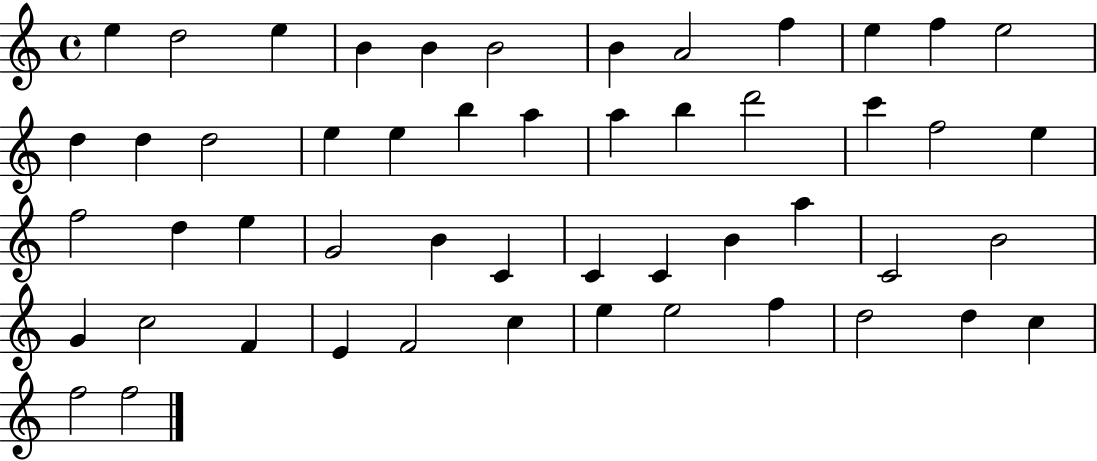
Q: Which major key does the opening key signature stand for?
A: C major